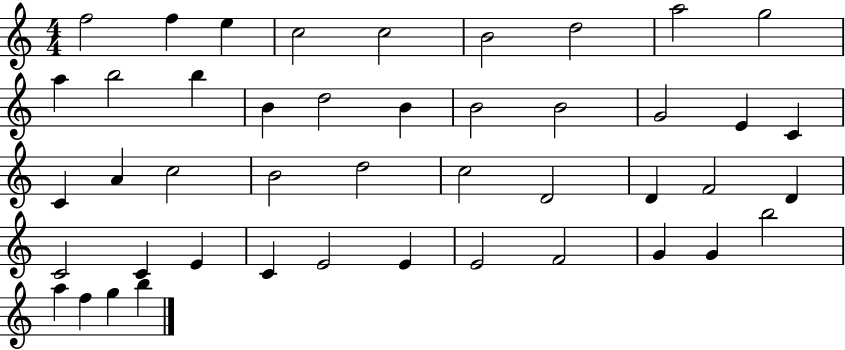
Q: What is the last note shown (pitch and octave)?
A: B5